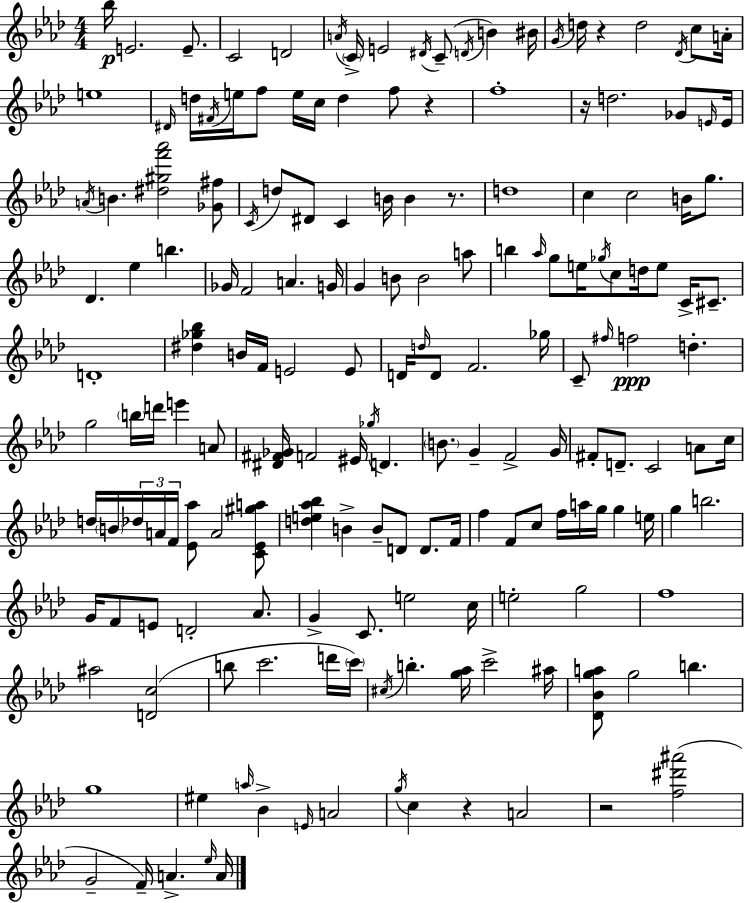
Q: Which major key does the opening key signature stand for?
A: Ab major